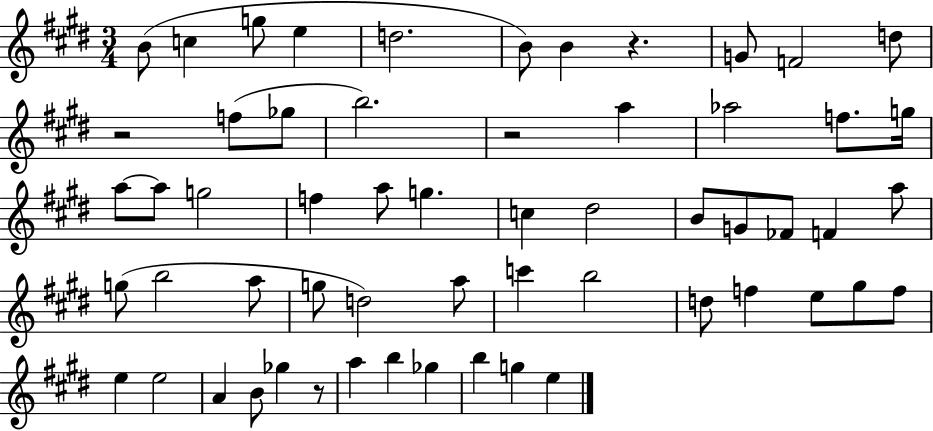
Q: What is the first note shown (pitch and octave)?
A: B4